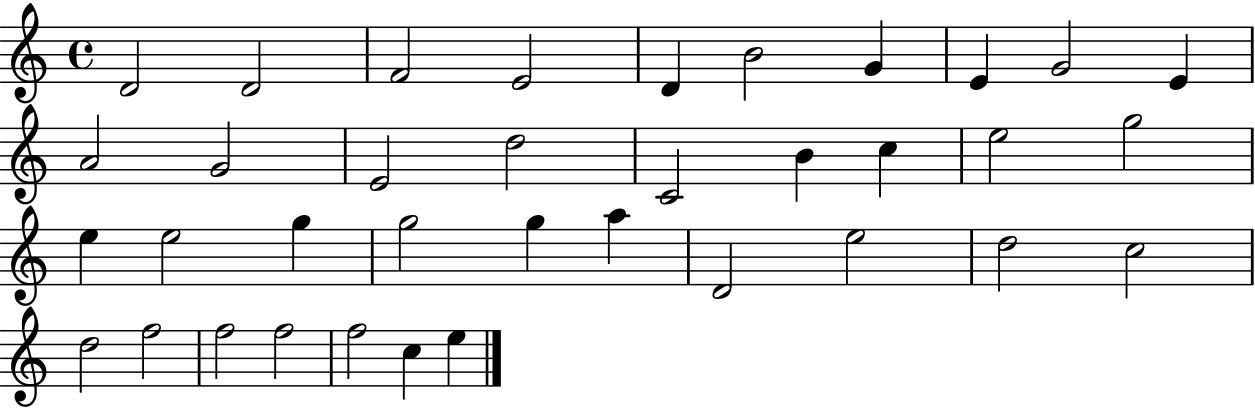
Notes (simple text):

D4/h D4/h F4/h E4/h D4/q B4/h G4/q E4/q G4/h E4/q A4/h G4/h E4/h D5/h C4/h B4/q C5/q E5/h G5/h E5/q E5/h G5/q G5/h G5/q A5/q D4/h E5/h D5/h C5/h D5/h F5/h F5/h F5/h F5/h C5/q E5/q